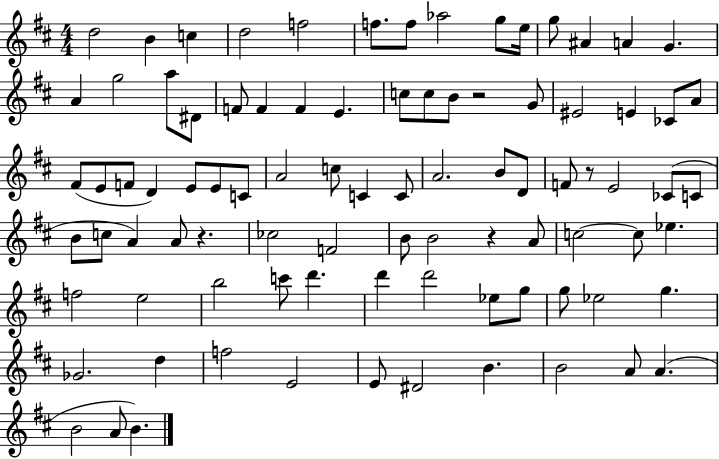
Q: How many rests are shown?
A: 4